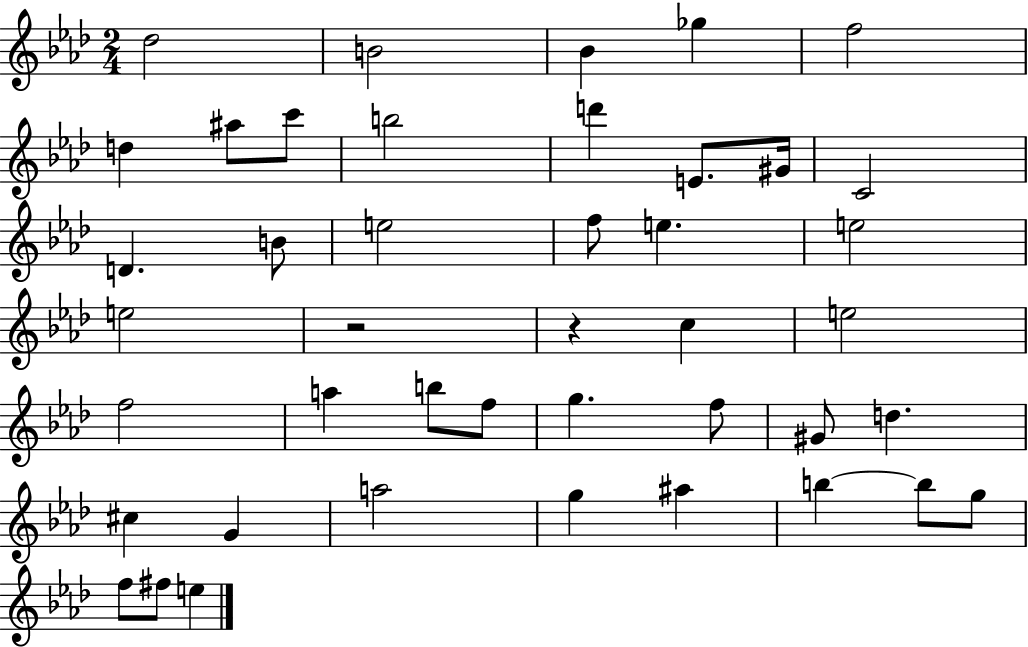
{
  \clef treble
  \numericTimeSignature
  \time 2/4
  \key aes \major
  des''2 | b'2 | bes'4 ges''4 | f''2 | \break d''4 ais''8 c'''8 | b''2 | d'''4 e'8. gis'16 | c'2 | \break d'4. b'8 | e''2 | f''8 e''4. | e''2 | \break e''2 | r2 | r4 c''4 | e''2 | \break f''2 | a''4 b''8 f''8 | g''4. f''8 | gis'8 d''4. | \break cis''4 g'4 | a''2 | g''4 ais''4 | b''4~ b''8 g''8 | \break f''8 fis''8 e''4 | \bar "|."
}